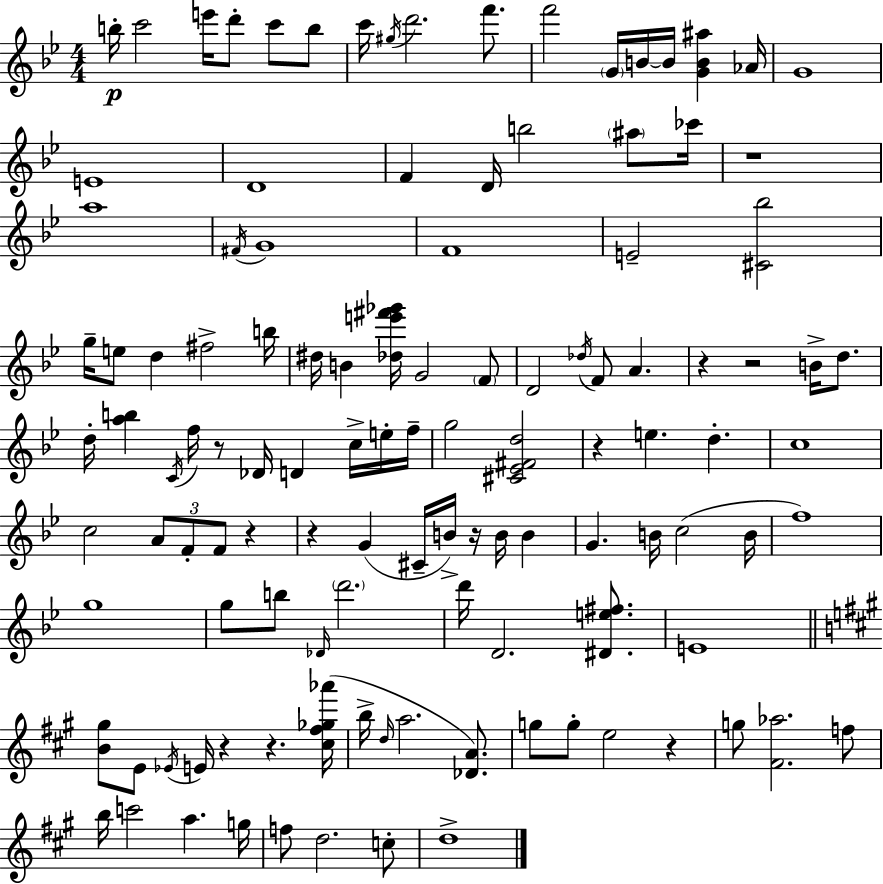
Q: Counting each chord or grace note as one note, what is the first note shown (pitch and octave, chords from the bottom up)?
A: B5